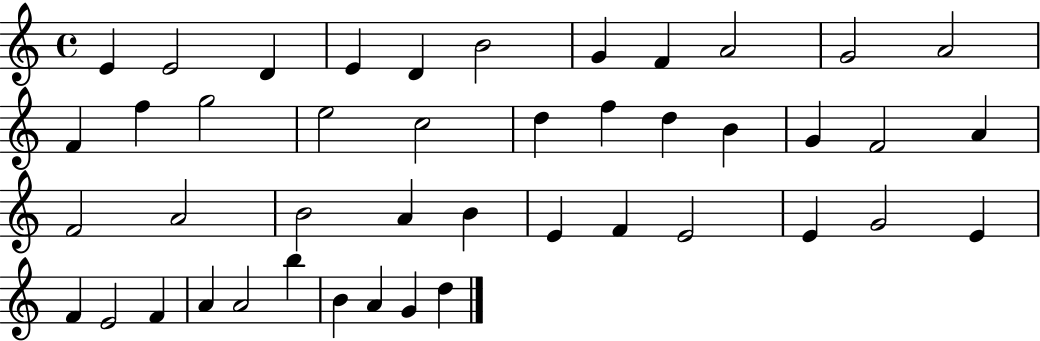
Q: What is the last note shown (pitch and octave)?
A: D5